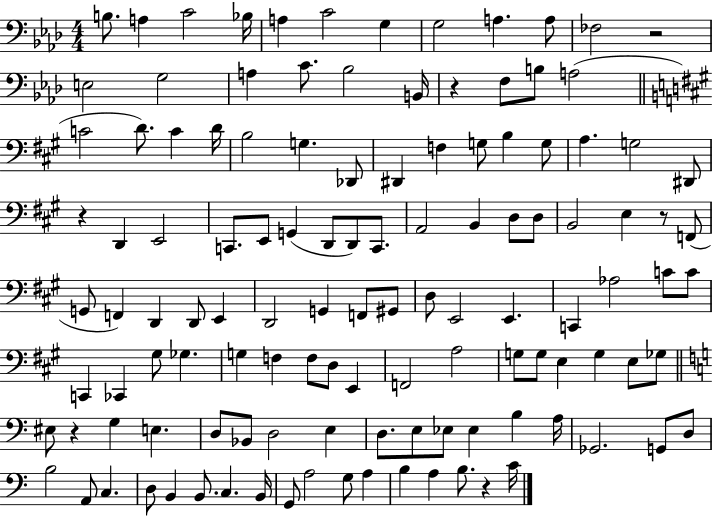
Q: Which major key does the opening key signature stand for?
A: Ab major